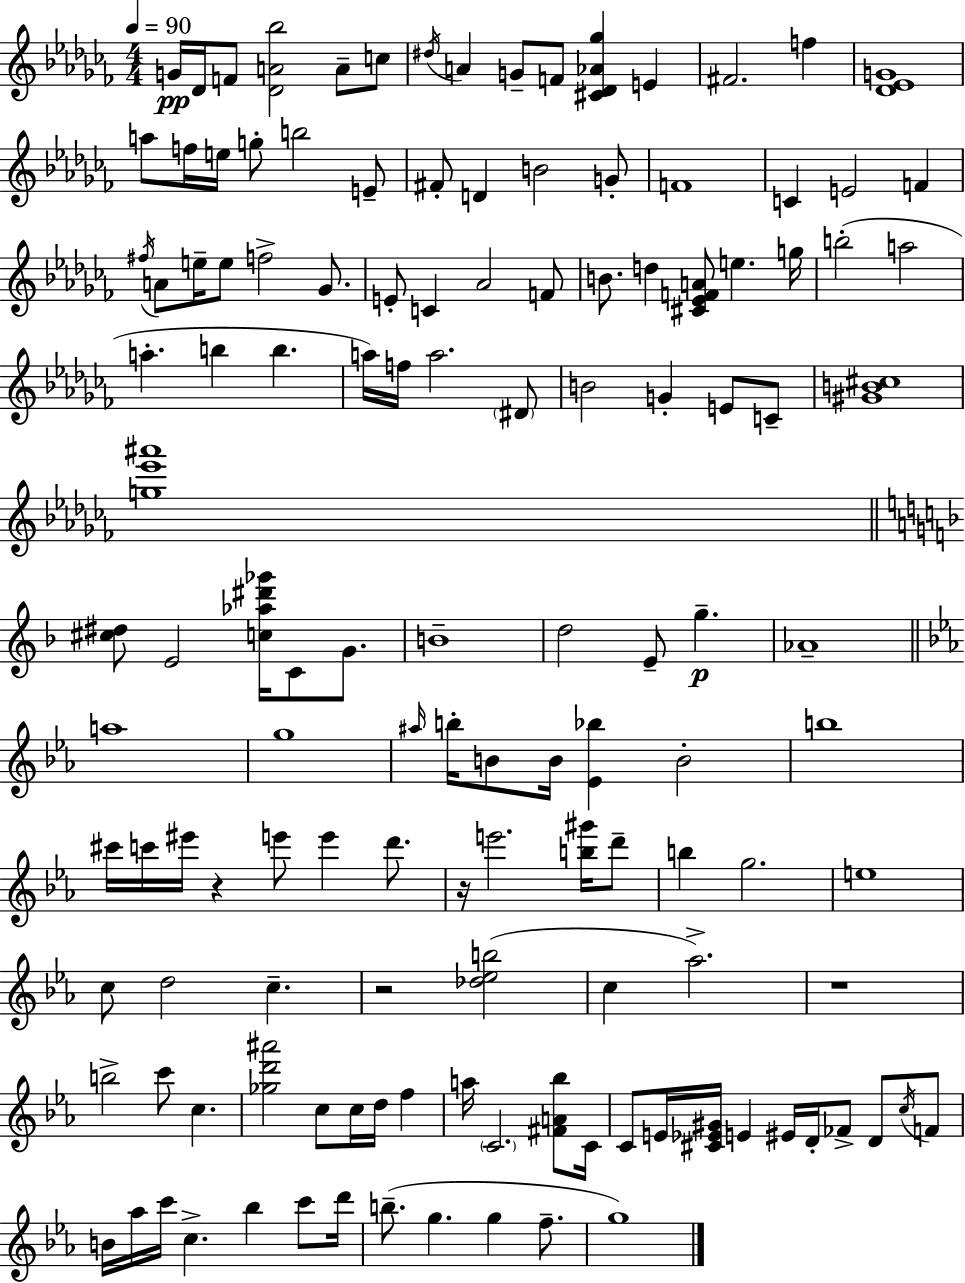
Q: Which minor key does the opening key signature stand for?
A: Ab minor